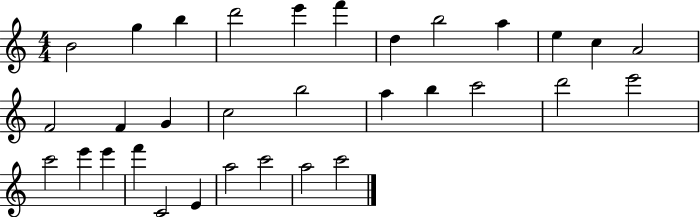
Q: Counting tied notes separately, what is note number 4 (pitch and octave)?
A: D6